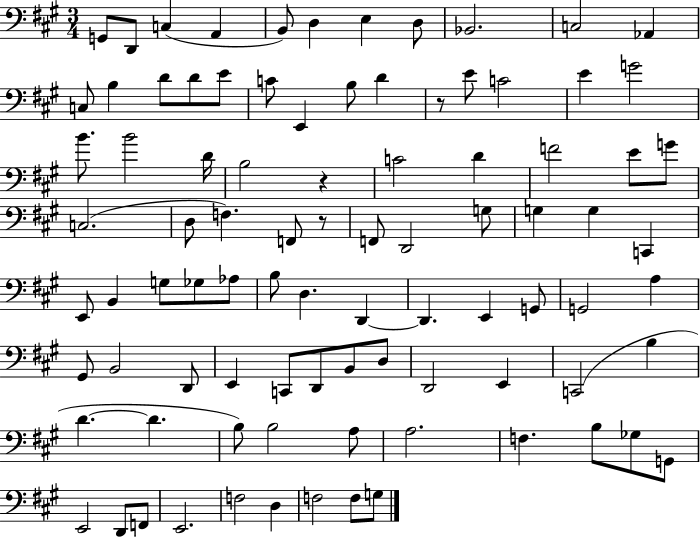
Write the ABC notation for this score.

X:1
T:
M:3/4
L:1/8
K:A clef=bass
=G,, D,, (=C,2 A,,2 | B,,) D,2 E,2 D, | _B,,6 | =C,4 _A,,2 |
=C, B,2 D D E | =C E,,2 B, D2 | z E =C4 | E2 =G4 |
B3/2 B4 D/2 | B,4 z2 | =C4 D2 | =F4 E =G |
(=C,6 | D, =F,3) =F,, z | =F,, D,,4 =G, | =G,2 =G,2 =C,,2 |
E,, B,,2 =G, _G, _A, | B, D,3 D,,2- | D,,3 E,,2 =G,, | =G,,4 A,2 |
G,, B,,4 D,, | E,,2 =C,, D,, B,, D, | D,,4 E,,2 | (=C,,4 B,2 |
D3- D3 | B,) B,4 A, | A,6 | =F,3 B, _G, =G,, |
E,,4 D,, =F,, | E,,6 | =F,4 D,2 | =F,4 =F, =G, |]